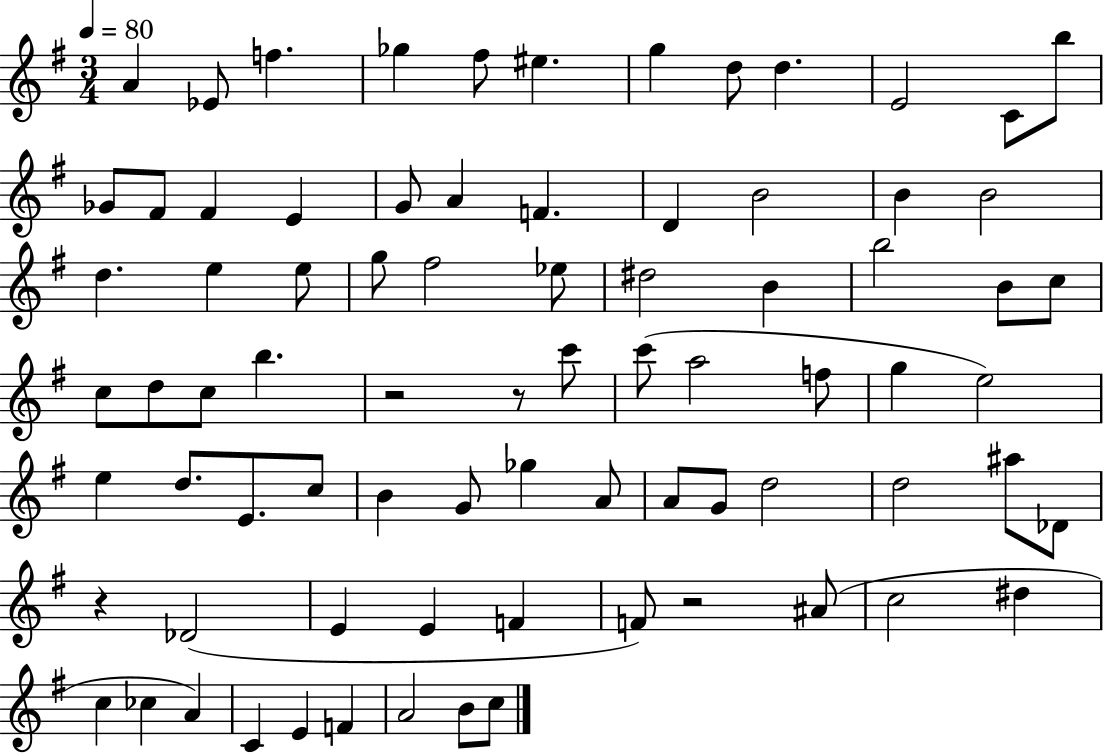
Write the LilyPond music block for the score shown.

{
  \clef treble
  \numericTimeSignature
  \time 3/4
  \key g \major
  \tempo 4 = 80
  a'4 ees'8 f''4. | ges''4 fis''8 eis''4. | g''4 d''8 d''4. | e'2 c'8 b''8 | \break ges'8 fis'8 fis'4 e'4 | g'8 a'4 f'4. | d'4 b'2 | b'4 b'2 | \break d''4. e''4 e''8 | g''8 fis''2 ees''8 | dis''2 b'4 | b''2 b'8 c''8 | \break c''8 d''8 c''8 b''4. | r2 r8 c'''8 | c'''8( a''2 f''8 | g''4 e''2) | \break e''4 d''8. e'8. c''8 | b'4 g'8 ges''4 a'8 | a'8 g'8 d''2 | d''2 ais''8 des'8 | \break r4 des'2( | e'4 e'4 f'4 | f'8) r2 ais'8( | c''2 dis''4 | \break c''4 ces''4 a'4) | c'4 e'4 f'4 | a'2 b'8 c''8 | \bar "|."
}